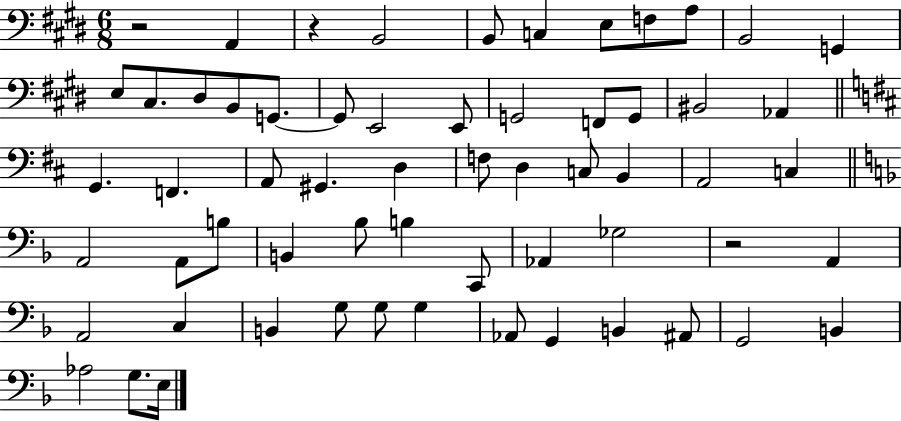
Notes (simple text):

R/h A2/q R/q B2/h B2/e C3/q E3/e F3/e A3/e B2/h G2/q E3/e C#3/e. D#3/e B2/e G2/e. G2/e E2/h E2/e G2/h F2/e G2/e B#2/h Ab2/q G2/q. F2/q. A2/e G#2/q. D3/q F3/e D3/q C3/e B2/q A2/h C3/q A2/h A2/e B3/e B2/q Bb3/e B3/q C2/e Ab2/q Gb3/h R/h A2/q A2/h C3/q B2/q G3/e G3/e G3/q Ab2/e G2/q B2/q A#2/e G2/h B2/q Ab3/h G3/e. E3/s